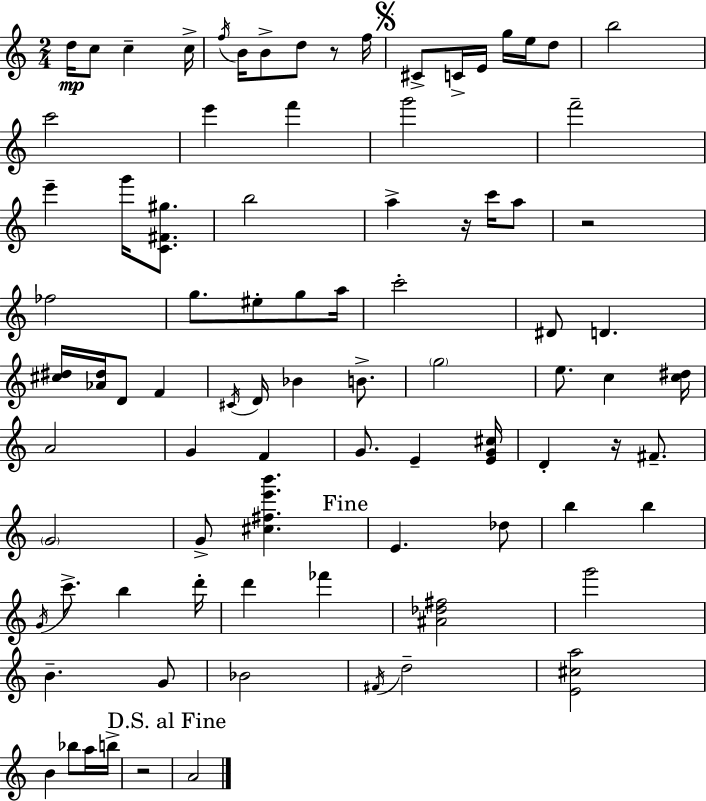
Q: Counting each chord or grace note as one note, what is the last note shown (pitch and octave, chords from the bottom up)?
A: A4